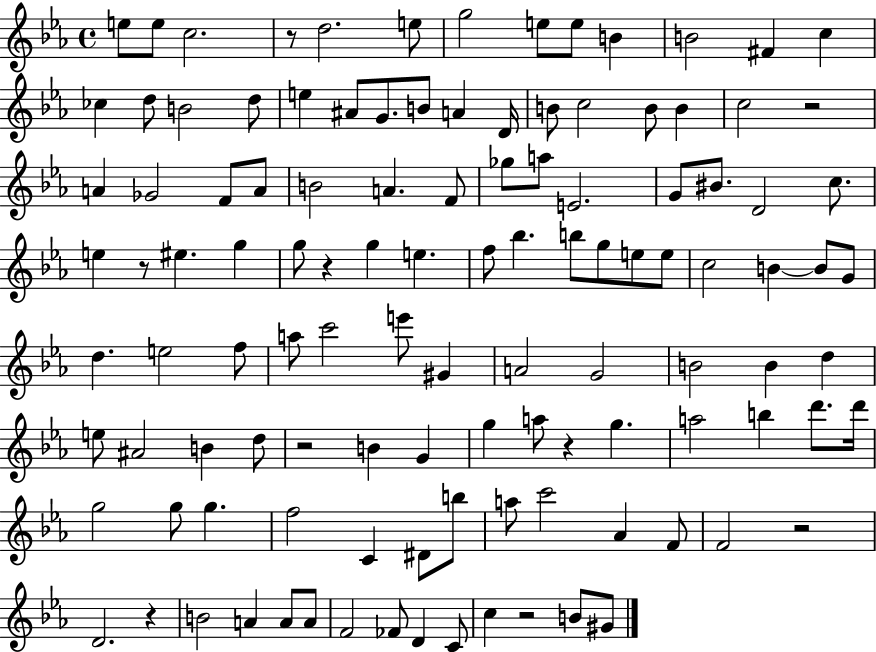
E5/e E5/e C5/h. R/e D5/h. E5/e G5/h E5/e E5/e B4/q B4/h F#4/q C5/q Cb5/q D5/e B4/h D5/e E5/q A#4/e G4/e. B4/e A4/q D4/s B4/e C5/h B4/e B4/q C5/h R/h A4/q Gb4/h F4/e A4/e B4/h A4/q. F4/e Gb5/e A5/e E4/h. G4/e B#4/e. D4/h C5/e. E5/q R/e E#5/q. G5/q G5/e R/q G5/q E5/q. F5/e Bb5/q. B5/e G5/e E5/e E5/e C5/h B4/q B4/e G4/e D5/q. E5/h F5/e A5/e C6/h E6/e G#4/q A4/h G4/h B4/h B4/q D5/q E5/e A#4/h B4/q D5/e R/h B4/q G4/q G5/q A5/e R/q G5/q. A5/h B5/q D6/e. D6/s G5/h G5/e G5/q. F5/h C4/q D#4/e B5/e A5/e C6/h Ab4/q F4/e F4/h R/h D4/h. R/q B4/h A4/q A4/e A4/e F4/h Fb4/e D4/q C4/e C5/q R/h B4/e G#4/e